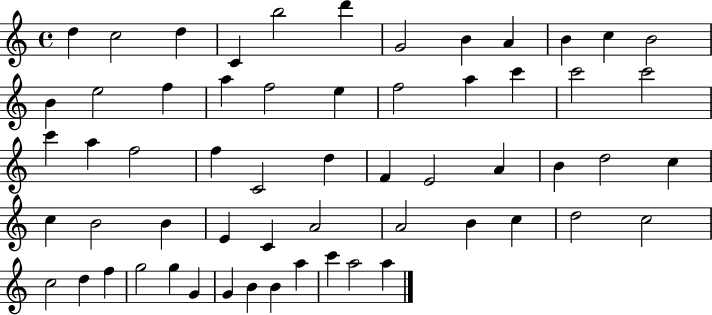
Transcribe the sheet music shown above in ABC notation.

X:1
T:
M:C
L:1/8
K:C
d2 c4 d2 | C2 b4 d'2 | G4 B2 A2 | B2 c2 B4 |
B2 e4 f2 | a2 f4 e2 | f4 a2 c'2 | c'4 c'4 |
c'2 a2 f4 | f2 C4 d2 | F2 E4 A2 | B2 d4 c2 |
c2 B4 B2 | E2 C2 A4 | A4 B2 c2 | d4 c4 |
c4 d2 f2 | g4 g2 G2 | G2 B2 B2 a2 | c'2 a4 a2 |]